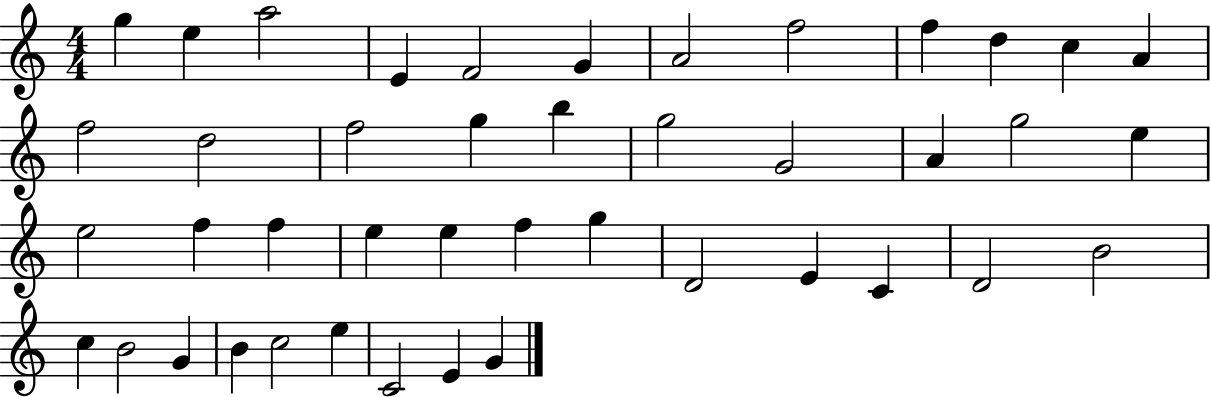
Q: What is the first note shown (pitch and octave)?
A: G5